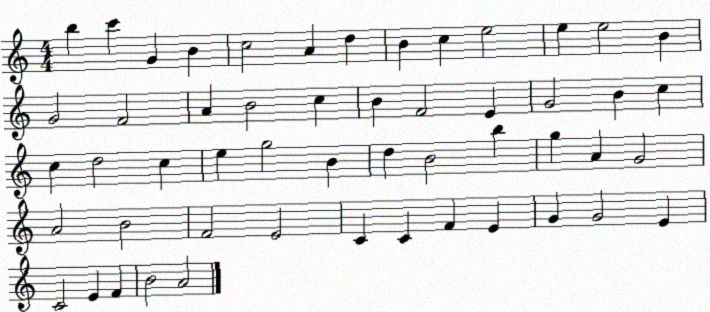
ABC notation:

X:1
T:
M:4/4
L:1/8
K:C
b2 c'2 G2 B2 | c4 A2 d2 | B2 c2 e4 | e2 e4 B2 |
G4 F4 | A2 B4 c2 | B2 F4 E2 | G4 B2 c2 |
c2 d4 c2 | e2 g4 B2 | d2 B4 b2 | g2 A2 G4 |
A4 B4 | F4 E4 | C2 C2 F2 E2 | G2 G4 E2 |
C4 E2 F2 | B4 A4 |]